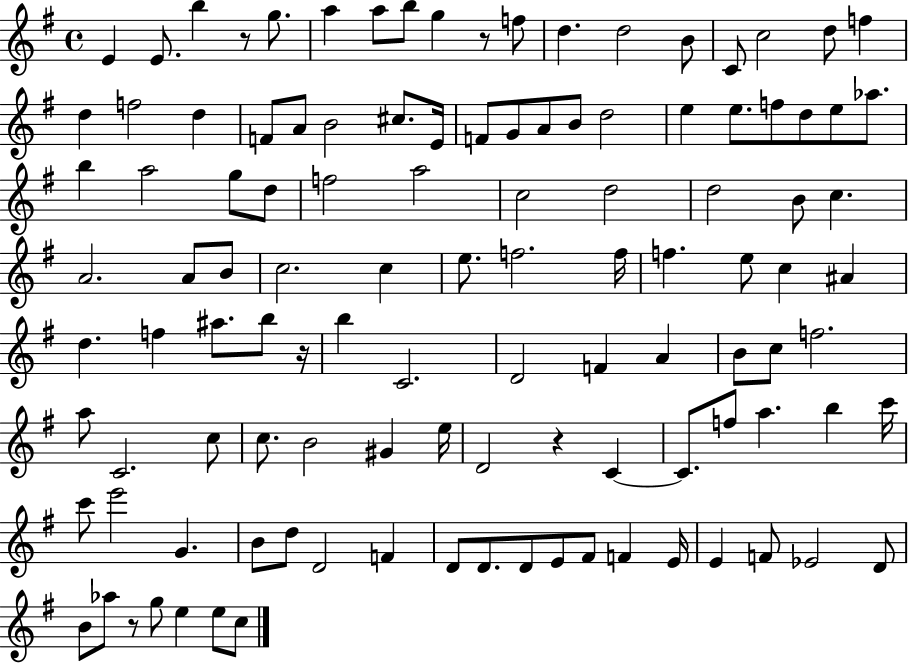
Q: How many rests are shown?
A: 5